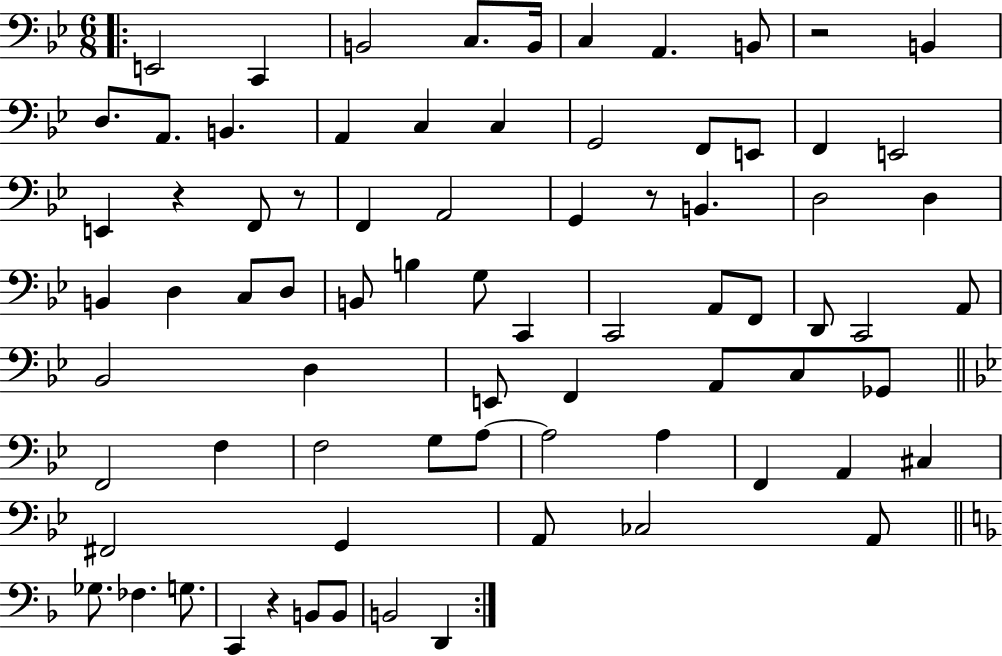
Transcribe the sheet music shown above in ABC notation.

X:1
T:
M:6/8
L:1/8
K:Bb clef=bass
|: =E,,4 C,,2 | =B,,4 C,3/2 =B,,/2 | C,2 A,,3 =B,, | z4 =B,,2 |
D,3/2 A,,3/2 =B,,3 | A,,2 C,2 C,2 | G,,4 F,, =E,, | F,,2 =E,,4 |
=E,,2 z2 F,, z | F,,2 A,,4 | G,,2 z =B,,3 | D,4 D,2 |
=B,,2 D,2 C, D, | =B,, =B,2 G, C,,2 | C,,4 A,, F,, | D,, C,,4 A,, |
B,,4 D,2 | =E,, F,,2 A,, C, _G,, ||
K:Bb clef=bass
F,,4 F,2 | F,4 G, A,- | A,4 A,2 | F,,2 A,,2 ^C,2 |
^F,,4 G,,2 | A,, _C,4 A,, ||
K:Dm clef=bass
_G,3/2 _F,3 =G,3/2 | C,,2 z2 =B,, =B,, | =B,,4 D,,2 :|